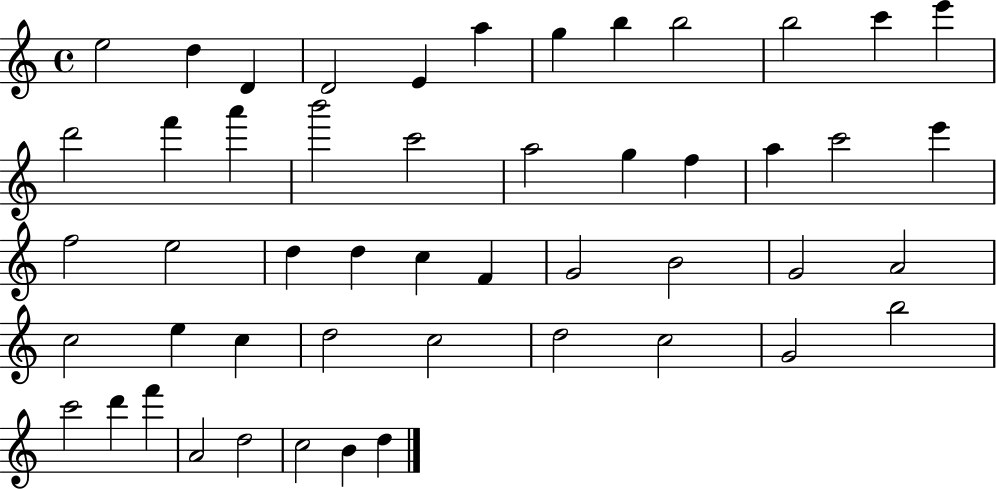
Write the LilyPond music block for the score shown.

{
  \clef treble
  \time 4/4
  \defaultTimeSignature
  \key c \major
  e''2 d''4 d'4 | d'2 e'4 a''4 | g''4 b''4 b''2 | b''2 c'''4 e'''4 | \break d'''2 f'''4 a'''4 | b'''2 c'''2 | a''2 g''4 f''4 | a''4 c'''2 e'''4 | \break f''2 e''2 | d''4 d''4 c''4 f'4 | g'2 b'2 | g'2 a'2 | \break c''2 e''4 c''4 | d''2 c''2 | d''2 c''2 | g'2 b''2 | \break c'''2 d'''4 f'''4 | a'2 d''2 | c''2 b'4 d''4 | \bar "|."
}